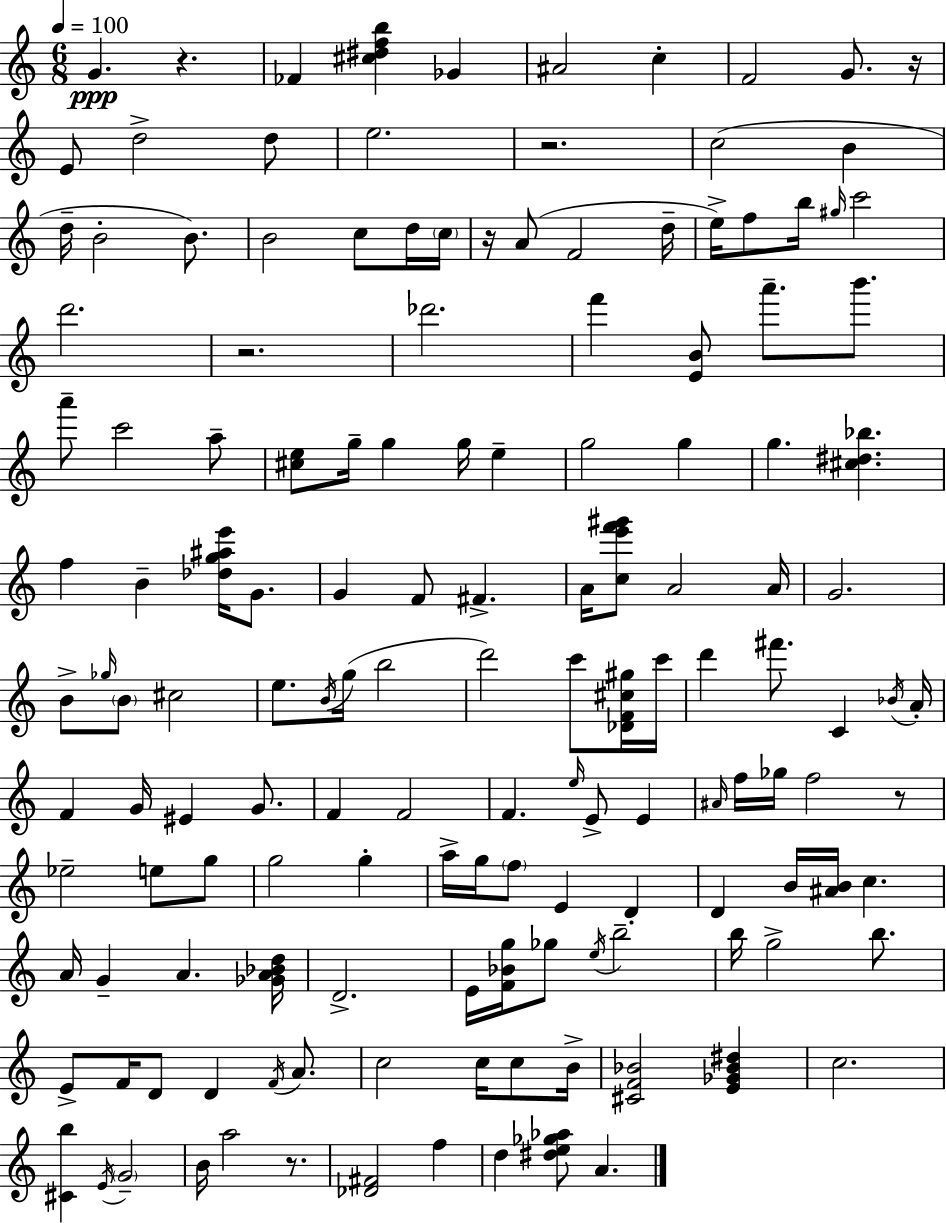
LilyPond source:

{
  \clef treble
  \numericTimeSignature
  \time 6/8
  \key c \major
  \tempo 4 = 100
  g'4.\ppp r4. | fes'4 <cis'' dis'' f'' b''>4 ges'4 | ais'2 c''4-. | f'2 g'8. r16 | \break e'8 d''2-> d''8 | e''2. | r2. | c''2( b'4 | \break d''16-- b'2-. b'8.) | b'2 c''8 d''16 \parenthesize c''16 | r16 a'8( f'2 d''16-- | e''16->) f''8 b''16 \grace { gis''16 } c'''2 | \break d'''2. | r2. | des'''2. | f'''4 <e' b'>8 a'''8.-- b'''8. | \break a'''8-- c'''2 a''8-- | <cis'' e''>8 g''16-- g''4 g''16 e''4-- | g''2 g''4 | g''4. <cis'' dis'' bes''>4. | \break f''4 b'4-- <des'' g'' ais'' e'''>16 g'8. | g'4 f'8 fis'4.-> | a'16 <c'' e''' f''' gis'''>8 a'2 a'16 | g'2. | \break b'8-> \grace { ges''16 } \parenthesize b'8 cis''2 | e''8. \acciaccatura { b'16 }( g''16 b''2 | d'''2) c'''8 <des' f' cis'' gis''>16 c'''16 | d'''4 fis'''8. c'4 \acciaccatura { bes'16 } a'16-. | \break f'4 g'16 eis'4 g'8. | f'4 f'2 | f'4. \grace { e''16 } e'8-> e'4 | \grace { ais'16 } f''16 ges''16 f''2 r8 | \break ees''2-- e''8 g''8 | g''2 g''4-. | a''16-> g''16 \parenthesize f''8 e'4 d'4-. | d'4 b'16 <ais' b'>16 c''4. | \break a'16 g'4-- a'4. <ges' a' bes' d''>16 | d'2.-> | e'16 <f' bes' g''>16 ges''8 \acciaccatura { e''16 } b''2-- | b''16 g''2-> b''8. | \break e'8-> f'16 d'8 d'4 \acciaccatura { f'16 } a'8. | c''2 c''16 c''8 b'16-> | <cis' f' bes'>2 <e' ges' bes' dis''>4 | c''2. | \break <cis' b''>4 \acciaccatura { e'16 } \parenthesize g'2-- | b'16 a''2 r8. | <des' fis'>2 f''4 | d''4 <dis'' e'' ges'' aes''>8 a'4. | \break \bar "|."
}